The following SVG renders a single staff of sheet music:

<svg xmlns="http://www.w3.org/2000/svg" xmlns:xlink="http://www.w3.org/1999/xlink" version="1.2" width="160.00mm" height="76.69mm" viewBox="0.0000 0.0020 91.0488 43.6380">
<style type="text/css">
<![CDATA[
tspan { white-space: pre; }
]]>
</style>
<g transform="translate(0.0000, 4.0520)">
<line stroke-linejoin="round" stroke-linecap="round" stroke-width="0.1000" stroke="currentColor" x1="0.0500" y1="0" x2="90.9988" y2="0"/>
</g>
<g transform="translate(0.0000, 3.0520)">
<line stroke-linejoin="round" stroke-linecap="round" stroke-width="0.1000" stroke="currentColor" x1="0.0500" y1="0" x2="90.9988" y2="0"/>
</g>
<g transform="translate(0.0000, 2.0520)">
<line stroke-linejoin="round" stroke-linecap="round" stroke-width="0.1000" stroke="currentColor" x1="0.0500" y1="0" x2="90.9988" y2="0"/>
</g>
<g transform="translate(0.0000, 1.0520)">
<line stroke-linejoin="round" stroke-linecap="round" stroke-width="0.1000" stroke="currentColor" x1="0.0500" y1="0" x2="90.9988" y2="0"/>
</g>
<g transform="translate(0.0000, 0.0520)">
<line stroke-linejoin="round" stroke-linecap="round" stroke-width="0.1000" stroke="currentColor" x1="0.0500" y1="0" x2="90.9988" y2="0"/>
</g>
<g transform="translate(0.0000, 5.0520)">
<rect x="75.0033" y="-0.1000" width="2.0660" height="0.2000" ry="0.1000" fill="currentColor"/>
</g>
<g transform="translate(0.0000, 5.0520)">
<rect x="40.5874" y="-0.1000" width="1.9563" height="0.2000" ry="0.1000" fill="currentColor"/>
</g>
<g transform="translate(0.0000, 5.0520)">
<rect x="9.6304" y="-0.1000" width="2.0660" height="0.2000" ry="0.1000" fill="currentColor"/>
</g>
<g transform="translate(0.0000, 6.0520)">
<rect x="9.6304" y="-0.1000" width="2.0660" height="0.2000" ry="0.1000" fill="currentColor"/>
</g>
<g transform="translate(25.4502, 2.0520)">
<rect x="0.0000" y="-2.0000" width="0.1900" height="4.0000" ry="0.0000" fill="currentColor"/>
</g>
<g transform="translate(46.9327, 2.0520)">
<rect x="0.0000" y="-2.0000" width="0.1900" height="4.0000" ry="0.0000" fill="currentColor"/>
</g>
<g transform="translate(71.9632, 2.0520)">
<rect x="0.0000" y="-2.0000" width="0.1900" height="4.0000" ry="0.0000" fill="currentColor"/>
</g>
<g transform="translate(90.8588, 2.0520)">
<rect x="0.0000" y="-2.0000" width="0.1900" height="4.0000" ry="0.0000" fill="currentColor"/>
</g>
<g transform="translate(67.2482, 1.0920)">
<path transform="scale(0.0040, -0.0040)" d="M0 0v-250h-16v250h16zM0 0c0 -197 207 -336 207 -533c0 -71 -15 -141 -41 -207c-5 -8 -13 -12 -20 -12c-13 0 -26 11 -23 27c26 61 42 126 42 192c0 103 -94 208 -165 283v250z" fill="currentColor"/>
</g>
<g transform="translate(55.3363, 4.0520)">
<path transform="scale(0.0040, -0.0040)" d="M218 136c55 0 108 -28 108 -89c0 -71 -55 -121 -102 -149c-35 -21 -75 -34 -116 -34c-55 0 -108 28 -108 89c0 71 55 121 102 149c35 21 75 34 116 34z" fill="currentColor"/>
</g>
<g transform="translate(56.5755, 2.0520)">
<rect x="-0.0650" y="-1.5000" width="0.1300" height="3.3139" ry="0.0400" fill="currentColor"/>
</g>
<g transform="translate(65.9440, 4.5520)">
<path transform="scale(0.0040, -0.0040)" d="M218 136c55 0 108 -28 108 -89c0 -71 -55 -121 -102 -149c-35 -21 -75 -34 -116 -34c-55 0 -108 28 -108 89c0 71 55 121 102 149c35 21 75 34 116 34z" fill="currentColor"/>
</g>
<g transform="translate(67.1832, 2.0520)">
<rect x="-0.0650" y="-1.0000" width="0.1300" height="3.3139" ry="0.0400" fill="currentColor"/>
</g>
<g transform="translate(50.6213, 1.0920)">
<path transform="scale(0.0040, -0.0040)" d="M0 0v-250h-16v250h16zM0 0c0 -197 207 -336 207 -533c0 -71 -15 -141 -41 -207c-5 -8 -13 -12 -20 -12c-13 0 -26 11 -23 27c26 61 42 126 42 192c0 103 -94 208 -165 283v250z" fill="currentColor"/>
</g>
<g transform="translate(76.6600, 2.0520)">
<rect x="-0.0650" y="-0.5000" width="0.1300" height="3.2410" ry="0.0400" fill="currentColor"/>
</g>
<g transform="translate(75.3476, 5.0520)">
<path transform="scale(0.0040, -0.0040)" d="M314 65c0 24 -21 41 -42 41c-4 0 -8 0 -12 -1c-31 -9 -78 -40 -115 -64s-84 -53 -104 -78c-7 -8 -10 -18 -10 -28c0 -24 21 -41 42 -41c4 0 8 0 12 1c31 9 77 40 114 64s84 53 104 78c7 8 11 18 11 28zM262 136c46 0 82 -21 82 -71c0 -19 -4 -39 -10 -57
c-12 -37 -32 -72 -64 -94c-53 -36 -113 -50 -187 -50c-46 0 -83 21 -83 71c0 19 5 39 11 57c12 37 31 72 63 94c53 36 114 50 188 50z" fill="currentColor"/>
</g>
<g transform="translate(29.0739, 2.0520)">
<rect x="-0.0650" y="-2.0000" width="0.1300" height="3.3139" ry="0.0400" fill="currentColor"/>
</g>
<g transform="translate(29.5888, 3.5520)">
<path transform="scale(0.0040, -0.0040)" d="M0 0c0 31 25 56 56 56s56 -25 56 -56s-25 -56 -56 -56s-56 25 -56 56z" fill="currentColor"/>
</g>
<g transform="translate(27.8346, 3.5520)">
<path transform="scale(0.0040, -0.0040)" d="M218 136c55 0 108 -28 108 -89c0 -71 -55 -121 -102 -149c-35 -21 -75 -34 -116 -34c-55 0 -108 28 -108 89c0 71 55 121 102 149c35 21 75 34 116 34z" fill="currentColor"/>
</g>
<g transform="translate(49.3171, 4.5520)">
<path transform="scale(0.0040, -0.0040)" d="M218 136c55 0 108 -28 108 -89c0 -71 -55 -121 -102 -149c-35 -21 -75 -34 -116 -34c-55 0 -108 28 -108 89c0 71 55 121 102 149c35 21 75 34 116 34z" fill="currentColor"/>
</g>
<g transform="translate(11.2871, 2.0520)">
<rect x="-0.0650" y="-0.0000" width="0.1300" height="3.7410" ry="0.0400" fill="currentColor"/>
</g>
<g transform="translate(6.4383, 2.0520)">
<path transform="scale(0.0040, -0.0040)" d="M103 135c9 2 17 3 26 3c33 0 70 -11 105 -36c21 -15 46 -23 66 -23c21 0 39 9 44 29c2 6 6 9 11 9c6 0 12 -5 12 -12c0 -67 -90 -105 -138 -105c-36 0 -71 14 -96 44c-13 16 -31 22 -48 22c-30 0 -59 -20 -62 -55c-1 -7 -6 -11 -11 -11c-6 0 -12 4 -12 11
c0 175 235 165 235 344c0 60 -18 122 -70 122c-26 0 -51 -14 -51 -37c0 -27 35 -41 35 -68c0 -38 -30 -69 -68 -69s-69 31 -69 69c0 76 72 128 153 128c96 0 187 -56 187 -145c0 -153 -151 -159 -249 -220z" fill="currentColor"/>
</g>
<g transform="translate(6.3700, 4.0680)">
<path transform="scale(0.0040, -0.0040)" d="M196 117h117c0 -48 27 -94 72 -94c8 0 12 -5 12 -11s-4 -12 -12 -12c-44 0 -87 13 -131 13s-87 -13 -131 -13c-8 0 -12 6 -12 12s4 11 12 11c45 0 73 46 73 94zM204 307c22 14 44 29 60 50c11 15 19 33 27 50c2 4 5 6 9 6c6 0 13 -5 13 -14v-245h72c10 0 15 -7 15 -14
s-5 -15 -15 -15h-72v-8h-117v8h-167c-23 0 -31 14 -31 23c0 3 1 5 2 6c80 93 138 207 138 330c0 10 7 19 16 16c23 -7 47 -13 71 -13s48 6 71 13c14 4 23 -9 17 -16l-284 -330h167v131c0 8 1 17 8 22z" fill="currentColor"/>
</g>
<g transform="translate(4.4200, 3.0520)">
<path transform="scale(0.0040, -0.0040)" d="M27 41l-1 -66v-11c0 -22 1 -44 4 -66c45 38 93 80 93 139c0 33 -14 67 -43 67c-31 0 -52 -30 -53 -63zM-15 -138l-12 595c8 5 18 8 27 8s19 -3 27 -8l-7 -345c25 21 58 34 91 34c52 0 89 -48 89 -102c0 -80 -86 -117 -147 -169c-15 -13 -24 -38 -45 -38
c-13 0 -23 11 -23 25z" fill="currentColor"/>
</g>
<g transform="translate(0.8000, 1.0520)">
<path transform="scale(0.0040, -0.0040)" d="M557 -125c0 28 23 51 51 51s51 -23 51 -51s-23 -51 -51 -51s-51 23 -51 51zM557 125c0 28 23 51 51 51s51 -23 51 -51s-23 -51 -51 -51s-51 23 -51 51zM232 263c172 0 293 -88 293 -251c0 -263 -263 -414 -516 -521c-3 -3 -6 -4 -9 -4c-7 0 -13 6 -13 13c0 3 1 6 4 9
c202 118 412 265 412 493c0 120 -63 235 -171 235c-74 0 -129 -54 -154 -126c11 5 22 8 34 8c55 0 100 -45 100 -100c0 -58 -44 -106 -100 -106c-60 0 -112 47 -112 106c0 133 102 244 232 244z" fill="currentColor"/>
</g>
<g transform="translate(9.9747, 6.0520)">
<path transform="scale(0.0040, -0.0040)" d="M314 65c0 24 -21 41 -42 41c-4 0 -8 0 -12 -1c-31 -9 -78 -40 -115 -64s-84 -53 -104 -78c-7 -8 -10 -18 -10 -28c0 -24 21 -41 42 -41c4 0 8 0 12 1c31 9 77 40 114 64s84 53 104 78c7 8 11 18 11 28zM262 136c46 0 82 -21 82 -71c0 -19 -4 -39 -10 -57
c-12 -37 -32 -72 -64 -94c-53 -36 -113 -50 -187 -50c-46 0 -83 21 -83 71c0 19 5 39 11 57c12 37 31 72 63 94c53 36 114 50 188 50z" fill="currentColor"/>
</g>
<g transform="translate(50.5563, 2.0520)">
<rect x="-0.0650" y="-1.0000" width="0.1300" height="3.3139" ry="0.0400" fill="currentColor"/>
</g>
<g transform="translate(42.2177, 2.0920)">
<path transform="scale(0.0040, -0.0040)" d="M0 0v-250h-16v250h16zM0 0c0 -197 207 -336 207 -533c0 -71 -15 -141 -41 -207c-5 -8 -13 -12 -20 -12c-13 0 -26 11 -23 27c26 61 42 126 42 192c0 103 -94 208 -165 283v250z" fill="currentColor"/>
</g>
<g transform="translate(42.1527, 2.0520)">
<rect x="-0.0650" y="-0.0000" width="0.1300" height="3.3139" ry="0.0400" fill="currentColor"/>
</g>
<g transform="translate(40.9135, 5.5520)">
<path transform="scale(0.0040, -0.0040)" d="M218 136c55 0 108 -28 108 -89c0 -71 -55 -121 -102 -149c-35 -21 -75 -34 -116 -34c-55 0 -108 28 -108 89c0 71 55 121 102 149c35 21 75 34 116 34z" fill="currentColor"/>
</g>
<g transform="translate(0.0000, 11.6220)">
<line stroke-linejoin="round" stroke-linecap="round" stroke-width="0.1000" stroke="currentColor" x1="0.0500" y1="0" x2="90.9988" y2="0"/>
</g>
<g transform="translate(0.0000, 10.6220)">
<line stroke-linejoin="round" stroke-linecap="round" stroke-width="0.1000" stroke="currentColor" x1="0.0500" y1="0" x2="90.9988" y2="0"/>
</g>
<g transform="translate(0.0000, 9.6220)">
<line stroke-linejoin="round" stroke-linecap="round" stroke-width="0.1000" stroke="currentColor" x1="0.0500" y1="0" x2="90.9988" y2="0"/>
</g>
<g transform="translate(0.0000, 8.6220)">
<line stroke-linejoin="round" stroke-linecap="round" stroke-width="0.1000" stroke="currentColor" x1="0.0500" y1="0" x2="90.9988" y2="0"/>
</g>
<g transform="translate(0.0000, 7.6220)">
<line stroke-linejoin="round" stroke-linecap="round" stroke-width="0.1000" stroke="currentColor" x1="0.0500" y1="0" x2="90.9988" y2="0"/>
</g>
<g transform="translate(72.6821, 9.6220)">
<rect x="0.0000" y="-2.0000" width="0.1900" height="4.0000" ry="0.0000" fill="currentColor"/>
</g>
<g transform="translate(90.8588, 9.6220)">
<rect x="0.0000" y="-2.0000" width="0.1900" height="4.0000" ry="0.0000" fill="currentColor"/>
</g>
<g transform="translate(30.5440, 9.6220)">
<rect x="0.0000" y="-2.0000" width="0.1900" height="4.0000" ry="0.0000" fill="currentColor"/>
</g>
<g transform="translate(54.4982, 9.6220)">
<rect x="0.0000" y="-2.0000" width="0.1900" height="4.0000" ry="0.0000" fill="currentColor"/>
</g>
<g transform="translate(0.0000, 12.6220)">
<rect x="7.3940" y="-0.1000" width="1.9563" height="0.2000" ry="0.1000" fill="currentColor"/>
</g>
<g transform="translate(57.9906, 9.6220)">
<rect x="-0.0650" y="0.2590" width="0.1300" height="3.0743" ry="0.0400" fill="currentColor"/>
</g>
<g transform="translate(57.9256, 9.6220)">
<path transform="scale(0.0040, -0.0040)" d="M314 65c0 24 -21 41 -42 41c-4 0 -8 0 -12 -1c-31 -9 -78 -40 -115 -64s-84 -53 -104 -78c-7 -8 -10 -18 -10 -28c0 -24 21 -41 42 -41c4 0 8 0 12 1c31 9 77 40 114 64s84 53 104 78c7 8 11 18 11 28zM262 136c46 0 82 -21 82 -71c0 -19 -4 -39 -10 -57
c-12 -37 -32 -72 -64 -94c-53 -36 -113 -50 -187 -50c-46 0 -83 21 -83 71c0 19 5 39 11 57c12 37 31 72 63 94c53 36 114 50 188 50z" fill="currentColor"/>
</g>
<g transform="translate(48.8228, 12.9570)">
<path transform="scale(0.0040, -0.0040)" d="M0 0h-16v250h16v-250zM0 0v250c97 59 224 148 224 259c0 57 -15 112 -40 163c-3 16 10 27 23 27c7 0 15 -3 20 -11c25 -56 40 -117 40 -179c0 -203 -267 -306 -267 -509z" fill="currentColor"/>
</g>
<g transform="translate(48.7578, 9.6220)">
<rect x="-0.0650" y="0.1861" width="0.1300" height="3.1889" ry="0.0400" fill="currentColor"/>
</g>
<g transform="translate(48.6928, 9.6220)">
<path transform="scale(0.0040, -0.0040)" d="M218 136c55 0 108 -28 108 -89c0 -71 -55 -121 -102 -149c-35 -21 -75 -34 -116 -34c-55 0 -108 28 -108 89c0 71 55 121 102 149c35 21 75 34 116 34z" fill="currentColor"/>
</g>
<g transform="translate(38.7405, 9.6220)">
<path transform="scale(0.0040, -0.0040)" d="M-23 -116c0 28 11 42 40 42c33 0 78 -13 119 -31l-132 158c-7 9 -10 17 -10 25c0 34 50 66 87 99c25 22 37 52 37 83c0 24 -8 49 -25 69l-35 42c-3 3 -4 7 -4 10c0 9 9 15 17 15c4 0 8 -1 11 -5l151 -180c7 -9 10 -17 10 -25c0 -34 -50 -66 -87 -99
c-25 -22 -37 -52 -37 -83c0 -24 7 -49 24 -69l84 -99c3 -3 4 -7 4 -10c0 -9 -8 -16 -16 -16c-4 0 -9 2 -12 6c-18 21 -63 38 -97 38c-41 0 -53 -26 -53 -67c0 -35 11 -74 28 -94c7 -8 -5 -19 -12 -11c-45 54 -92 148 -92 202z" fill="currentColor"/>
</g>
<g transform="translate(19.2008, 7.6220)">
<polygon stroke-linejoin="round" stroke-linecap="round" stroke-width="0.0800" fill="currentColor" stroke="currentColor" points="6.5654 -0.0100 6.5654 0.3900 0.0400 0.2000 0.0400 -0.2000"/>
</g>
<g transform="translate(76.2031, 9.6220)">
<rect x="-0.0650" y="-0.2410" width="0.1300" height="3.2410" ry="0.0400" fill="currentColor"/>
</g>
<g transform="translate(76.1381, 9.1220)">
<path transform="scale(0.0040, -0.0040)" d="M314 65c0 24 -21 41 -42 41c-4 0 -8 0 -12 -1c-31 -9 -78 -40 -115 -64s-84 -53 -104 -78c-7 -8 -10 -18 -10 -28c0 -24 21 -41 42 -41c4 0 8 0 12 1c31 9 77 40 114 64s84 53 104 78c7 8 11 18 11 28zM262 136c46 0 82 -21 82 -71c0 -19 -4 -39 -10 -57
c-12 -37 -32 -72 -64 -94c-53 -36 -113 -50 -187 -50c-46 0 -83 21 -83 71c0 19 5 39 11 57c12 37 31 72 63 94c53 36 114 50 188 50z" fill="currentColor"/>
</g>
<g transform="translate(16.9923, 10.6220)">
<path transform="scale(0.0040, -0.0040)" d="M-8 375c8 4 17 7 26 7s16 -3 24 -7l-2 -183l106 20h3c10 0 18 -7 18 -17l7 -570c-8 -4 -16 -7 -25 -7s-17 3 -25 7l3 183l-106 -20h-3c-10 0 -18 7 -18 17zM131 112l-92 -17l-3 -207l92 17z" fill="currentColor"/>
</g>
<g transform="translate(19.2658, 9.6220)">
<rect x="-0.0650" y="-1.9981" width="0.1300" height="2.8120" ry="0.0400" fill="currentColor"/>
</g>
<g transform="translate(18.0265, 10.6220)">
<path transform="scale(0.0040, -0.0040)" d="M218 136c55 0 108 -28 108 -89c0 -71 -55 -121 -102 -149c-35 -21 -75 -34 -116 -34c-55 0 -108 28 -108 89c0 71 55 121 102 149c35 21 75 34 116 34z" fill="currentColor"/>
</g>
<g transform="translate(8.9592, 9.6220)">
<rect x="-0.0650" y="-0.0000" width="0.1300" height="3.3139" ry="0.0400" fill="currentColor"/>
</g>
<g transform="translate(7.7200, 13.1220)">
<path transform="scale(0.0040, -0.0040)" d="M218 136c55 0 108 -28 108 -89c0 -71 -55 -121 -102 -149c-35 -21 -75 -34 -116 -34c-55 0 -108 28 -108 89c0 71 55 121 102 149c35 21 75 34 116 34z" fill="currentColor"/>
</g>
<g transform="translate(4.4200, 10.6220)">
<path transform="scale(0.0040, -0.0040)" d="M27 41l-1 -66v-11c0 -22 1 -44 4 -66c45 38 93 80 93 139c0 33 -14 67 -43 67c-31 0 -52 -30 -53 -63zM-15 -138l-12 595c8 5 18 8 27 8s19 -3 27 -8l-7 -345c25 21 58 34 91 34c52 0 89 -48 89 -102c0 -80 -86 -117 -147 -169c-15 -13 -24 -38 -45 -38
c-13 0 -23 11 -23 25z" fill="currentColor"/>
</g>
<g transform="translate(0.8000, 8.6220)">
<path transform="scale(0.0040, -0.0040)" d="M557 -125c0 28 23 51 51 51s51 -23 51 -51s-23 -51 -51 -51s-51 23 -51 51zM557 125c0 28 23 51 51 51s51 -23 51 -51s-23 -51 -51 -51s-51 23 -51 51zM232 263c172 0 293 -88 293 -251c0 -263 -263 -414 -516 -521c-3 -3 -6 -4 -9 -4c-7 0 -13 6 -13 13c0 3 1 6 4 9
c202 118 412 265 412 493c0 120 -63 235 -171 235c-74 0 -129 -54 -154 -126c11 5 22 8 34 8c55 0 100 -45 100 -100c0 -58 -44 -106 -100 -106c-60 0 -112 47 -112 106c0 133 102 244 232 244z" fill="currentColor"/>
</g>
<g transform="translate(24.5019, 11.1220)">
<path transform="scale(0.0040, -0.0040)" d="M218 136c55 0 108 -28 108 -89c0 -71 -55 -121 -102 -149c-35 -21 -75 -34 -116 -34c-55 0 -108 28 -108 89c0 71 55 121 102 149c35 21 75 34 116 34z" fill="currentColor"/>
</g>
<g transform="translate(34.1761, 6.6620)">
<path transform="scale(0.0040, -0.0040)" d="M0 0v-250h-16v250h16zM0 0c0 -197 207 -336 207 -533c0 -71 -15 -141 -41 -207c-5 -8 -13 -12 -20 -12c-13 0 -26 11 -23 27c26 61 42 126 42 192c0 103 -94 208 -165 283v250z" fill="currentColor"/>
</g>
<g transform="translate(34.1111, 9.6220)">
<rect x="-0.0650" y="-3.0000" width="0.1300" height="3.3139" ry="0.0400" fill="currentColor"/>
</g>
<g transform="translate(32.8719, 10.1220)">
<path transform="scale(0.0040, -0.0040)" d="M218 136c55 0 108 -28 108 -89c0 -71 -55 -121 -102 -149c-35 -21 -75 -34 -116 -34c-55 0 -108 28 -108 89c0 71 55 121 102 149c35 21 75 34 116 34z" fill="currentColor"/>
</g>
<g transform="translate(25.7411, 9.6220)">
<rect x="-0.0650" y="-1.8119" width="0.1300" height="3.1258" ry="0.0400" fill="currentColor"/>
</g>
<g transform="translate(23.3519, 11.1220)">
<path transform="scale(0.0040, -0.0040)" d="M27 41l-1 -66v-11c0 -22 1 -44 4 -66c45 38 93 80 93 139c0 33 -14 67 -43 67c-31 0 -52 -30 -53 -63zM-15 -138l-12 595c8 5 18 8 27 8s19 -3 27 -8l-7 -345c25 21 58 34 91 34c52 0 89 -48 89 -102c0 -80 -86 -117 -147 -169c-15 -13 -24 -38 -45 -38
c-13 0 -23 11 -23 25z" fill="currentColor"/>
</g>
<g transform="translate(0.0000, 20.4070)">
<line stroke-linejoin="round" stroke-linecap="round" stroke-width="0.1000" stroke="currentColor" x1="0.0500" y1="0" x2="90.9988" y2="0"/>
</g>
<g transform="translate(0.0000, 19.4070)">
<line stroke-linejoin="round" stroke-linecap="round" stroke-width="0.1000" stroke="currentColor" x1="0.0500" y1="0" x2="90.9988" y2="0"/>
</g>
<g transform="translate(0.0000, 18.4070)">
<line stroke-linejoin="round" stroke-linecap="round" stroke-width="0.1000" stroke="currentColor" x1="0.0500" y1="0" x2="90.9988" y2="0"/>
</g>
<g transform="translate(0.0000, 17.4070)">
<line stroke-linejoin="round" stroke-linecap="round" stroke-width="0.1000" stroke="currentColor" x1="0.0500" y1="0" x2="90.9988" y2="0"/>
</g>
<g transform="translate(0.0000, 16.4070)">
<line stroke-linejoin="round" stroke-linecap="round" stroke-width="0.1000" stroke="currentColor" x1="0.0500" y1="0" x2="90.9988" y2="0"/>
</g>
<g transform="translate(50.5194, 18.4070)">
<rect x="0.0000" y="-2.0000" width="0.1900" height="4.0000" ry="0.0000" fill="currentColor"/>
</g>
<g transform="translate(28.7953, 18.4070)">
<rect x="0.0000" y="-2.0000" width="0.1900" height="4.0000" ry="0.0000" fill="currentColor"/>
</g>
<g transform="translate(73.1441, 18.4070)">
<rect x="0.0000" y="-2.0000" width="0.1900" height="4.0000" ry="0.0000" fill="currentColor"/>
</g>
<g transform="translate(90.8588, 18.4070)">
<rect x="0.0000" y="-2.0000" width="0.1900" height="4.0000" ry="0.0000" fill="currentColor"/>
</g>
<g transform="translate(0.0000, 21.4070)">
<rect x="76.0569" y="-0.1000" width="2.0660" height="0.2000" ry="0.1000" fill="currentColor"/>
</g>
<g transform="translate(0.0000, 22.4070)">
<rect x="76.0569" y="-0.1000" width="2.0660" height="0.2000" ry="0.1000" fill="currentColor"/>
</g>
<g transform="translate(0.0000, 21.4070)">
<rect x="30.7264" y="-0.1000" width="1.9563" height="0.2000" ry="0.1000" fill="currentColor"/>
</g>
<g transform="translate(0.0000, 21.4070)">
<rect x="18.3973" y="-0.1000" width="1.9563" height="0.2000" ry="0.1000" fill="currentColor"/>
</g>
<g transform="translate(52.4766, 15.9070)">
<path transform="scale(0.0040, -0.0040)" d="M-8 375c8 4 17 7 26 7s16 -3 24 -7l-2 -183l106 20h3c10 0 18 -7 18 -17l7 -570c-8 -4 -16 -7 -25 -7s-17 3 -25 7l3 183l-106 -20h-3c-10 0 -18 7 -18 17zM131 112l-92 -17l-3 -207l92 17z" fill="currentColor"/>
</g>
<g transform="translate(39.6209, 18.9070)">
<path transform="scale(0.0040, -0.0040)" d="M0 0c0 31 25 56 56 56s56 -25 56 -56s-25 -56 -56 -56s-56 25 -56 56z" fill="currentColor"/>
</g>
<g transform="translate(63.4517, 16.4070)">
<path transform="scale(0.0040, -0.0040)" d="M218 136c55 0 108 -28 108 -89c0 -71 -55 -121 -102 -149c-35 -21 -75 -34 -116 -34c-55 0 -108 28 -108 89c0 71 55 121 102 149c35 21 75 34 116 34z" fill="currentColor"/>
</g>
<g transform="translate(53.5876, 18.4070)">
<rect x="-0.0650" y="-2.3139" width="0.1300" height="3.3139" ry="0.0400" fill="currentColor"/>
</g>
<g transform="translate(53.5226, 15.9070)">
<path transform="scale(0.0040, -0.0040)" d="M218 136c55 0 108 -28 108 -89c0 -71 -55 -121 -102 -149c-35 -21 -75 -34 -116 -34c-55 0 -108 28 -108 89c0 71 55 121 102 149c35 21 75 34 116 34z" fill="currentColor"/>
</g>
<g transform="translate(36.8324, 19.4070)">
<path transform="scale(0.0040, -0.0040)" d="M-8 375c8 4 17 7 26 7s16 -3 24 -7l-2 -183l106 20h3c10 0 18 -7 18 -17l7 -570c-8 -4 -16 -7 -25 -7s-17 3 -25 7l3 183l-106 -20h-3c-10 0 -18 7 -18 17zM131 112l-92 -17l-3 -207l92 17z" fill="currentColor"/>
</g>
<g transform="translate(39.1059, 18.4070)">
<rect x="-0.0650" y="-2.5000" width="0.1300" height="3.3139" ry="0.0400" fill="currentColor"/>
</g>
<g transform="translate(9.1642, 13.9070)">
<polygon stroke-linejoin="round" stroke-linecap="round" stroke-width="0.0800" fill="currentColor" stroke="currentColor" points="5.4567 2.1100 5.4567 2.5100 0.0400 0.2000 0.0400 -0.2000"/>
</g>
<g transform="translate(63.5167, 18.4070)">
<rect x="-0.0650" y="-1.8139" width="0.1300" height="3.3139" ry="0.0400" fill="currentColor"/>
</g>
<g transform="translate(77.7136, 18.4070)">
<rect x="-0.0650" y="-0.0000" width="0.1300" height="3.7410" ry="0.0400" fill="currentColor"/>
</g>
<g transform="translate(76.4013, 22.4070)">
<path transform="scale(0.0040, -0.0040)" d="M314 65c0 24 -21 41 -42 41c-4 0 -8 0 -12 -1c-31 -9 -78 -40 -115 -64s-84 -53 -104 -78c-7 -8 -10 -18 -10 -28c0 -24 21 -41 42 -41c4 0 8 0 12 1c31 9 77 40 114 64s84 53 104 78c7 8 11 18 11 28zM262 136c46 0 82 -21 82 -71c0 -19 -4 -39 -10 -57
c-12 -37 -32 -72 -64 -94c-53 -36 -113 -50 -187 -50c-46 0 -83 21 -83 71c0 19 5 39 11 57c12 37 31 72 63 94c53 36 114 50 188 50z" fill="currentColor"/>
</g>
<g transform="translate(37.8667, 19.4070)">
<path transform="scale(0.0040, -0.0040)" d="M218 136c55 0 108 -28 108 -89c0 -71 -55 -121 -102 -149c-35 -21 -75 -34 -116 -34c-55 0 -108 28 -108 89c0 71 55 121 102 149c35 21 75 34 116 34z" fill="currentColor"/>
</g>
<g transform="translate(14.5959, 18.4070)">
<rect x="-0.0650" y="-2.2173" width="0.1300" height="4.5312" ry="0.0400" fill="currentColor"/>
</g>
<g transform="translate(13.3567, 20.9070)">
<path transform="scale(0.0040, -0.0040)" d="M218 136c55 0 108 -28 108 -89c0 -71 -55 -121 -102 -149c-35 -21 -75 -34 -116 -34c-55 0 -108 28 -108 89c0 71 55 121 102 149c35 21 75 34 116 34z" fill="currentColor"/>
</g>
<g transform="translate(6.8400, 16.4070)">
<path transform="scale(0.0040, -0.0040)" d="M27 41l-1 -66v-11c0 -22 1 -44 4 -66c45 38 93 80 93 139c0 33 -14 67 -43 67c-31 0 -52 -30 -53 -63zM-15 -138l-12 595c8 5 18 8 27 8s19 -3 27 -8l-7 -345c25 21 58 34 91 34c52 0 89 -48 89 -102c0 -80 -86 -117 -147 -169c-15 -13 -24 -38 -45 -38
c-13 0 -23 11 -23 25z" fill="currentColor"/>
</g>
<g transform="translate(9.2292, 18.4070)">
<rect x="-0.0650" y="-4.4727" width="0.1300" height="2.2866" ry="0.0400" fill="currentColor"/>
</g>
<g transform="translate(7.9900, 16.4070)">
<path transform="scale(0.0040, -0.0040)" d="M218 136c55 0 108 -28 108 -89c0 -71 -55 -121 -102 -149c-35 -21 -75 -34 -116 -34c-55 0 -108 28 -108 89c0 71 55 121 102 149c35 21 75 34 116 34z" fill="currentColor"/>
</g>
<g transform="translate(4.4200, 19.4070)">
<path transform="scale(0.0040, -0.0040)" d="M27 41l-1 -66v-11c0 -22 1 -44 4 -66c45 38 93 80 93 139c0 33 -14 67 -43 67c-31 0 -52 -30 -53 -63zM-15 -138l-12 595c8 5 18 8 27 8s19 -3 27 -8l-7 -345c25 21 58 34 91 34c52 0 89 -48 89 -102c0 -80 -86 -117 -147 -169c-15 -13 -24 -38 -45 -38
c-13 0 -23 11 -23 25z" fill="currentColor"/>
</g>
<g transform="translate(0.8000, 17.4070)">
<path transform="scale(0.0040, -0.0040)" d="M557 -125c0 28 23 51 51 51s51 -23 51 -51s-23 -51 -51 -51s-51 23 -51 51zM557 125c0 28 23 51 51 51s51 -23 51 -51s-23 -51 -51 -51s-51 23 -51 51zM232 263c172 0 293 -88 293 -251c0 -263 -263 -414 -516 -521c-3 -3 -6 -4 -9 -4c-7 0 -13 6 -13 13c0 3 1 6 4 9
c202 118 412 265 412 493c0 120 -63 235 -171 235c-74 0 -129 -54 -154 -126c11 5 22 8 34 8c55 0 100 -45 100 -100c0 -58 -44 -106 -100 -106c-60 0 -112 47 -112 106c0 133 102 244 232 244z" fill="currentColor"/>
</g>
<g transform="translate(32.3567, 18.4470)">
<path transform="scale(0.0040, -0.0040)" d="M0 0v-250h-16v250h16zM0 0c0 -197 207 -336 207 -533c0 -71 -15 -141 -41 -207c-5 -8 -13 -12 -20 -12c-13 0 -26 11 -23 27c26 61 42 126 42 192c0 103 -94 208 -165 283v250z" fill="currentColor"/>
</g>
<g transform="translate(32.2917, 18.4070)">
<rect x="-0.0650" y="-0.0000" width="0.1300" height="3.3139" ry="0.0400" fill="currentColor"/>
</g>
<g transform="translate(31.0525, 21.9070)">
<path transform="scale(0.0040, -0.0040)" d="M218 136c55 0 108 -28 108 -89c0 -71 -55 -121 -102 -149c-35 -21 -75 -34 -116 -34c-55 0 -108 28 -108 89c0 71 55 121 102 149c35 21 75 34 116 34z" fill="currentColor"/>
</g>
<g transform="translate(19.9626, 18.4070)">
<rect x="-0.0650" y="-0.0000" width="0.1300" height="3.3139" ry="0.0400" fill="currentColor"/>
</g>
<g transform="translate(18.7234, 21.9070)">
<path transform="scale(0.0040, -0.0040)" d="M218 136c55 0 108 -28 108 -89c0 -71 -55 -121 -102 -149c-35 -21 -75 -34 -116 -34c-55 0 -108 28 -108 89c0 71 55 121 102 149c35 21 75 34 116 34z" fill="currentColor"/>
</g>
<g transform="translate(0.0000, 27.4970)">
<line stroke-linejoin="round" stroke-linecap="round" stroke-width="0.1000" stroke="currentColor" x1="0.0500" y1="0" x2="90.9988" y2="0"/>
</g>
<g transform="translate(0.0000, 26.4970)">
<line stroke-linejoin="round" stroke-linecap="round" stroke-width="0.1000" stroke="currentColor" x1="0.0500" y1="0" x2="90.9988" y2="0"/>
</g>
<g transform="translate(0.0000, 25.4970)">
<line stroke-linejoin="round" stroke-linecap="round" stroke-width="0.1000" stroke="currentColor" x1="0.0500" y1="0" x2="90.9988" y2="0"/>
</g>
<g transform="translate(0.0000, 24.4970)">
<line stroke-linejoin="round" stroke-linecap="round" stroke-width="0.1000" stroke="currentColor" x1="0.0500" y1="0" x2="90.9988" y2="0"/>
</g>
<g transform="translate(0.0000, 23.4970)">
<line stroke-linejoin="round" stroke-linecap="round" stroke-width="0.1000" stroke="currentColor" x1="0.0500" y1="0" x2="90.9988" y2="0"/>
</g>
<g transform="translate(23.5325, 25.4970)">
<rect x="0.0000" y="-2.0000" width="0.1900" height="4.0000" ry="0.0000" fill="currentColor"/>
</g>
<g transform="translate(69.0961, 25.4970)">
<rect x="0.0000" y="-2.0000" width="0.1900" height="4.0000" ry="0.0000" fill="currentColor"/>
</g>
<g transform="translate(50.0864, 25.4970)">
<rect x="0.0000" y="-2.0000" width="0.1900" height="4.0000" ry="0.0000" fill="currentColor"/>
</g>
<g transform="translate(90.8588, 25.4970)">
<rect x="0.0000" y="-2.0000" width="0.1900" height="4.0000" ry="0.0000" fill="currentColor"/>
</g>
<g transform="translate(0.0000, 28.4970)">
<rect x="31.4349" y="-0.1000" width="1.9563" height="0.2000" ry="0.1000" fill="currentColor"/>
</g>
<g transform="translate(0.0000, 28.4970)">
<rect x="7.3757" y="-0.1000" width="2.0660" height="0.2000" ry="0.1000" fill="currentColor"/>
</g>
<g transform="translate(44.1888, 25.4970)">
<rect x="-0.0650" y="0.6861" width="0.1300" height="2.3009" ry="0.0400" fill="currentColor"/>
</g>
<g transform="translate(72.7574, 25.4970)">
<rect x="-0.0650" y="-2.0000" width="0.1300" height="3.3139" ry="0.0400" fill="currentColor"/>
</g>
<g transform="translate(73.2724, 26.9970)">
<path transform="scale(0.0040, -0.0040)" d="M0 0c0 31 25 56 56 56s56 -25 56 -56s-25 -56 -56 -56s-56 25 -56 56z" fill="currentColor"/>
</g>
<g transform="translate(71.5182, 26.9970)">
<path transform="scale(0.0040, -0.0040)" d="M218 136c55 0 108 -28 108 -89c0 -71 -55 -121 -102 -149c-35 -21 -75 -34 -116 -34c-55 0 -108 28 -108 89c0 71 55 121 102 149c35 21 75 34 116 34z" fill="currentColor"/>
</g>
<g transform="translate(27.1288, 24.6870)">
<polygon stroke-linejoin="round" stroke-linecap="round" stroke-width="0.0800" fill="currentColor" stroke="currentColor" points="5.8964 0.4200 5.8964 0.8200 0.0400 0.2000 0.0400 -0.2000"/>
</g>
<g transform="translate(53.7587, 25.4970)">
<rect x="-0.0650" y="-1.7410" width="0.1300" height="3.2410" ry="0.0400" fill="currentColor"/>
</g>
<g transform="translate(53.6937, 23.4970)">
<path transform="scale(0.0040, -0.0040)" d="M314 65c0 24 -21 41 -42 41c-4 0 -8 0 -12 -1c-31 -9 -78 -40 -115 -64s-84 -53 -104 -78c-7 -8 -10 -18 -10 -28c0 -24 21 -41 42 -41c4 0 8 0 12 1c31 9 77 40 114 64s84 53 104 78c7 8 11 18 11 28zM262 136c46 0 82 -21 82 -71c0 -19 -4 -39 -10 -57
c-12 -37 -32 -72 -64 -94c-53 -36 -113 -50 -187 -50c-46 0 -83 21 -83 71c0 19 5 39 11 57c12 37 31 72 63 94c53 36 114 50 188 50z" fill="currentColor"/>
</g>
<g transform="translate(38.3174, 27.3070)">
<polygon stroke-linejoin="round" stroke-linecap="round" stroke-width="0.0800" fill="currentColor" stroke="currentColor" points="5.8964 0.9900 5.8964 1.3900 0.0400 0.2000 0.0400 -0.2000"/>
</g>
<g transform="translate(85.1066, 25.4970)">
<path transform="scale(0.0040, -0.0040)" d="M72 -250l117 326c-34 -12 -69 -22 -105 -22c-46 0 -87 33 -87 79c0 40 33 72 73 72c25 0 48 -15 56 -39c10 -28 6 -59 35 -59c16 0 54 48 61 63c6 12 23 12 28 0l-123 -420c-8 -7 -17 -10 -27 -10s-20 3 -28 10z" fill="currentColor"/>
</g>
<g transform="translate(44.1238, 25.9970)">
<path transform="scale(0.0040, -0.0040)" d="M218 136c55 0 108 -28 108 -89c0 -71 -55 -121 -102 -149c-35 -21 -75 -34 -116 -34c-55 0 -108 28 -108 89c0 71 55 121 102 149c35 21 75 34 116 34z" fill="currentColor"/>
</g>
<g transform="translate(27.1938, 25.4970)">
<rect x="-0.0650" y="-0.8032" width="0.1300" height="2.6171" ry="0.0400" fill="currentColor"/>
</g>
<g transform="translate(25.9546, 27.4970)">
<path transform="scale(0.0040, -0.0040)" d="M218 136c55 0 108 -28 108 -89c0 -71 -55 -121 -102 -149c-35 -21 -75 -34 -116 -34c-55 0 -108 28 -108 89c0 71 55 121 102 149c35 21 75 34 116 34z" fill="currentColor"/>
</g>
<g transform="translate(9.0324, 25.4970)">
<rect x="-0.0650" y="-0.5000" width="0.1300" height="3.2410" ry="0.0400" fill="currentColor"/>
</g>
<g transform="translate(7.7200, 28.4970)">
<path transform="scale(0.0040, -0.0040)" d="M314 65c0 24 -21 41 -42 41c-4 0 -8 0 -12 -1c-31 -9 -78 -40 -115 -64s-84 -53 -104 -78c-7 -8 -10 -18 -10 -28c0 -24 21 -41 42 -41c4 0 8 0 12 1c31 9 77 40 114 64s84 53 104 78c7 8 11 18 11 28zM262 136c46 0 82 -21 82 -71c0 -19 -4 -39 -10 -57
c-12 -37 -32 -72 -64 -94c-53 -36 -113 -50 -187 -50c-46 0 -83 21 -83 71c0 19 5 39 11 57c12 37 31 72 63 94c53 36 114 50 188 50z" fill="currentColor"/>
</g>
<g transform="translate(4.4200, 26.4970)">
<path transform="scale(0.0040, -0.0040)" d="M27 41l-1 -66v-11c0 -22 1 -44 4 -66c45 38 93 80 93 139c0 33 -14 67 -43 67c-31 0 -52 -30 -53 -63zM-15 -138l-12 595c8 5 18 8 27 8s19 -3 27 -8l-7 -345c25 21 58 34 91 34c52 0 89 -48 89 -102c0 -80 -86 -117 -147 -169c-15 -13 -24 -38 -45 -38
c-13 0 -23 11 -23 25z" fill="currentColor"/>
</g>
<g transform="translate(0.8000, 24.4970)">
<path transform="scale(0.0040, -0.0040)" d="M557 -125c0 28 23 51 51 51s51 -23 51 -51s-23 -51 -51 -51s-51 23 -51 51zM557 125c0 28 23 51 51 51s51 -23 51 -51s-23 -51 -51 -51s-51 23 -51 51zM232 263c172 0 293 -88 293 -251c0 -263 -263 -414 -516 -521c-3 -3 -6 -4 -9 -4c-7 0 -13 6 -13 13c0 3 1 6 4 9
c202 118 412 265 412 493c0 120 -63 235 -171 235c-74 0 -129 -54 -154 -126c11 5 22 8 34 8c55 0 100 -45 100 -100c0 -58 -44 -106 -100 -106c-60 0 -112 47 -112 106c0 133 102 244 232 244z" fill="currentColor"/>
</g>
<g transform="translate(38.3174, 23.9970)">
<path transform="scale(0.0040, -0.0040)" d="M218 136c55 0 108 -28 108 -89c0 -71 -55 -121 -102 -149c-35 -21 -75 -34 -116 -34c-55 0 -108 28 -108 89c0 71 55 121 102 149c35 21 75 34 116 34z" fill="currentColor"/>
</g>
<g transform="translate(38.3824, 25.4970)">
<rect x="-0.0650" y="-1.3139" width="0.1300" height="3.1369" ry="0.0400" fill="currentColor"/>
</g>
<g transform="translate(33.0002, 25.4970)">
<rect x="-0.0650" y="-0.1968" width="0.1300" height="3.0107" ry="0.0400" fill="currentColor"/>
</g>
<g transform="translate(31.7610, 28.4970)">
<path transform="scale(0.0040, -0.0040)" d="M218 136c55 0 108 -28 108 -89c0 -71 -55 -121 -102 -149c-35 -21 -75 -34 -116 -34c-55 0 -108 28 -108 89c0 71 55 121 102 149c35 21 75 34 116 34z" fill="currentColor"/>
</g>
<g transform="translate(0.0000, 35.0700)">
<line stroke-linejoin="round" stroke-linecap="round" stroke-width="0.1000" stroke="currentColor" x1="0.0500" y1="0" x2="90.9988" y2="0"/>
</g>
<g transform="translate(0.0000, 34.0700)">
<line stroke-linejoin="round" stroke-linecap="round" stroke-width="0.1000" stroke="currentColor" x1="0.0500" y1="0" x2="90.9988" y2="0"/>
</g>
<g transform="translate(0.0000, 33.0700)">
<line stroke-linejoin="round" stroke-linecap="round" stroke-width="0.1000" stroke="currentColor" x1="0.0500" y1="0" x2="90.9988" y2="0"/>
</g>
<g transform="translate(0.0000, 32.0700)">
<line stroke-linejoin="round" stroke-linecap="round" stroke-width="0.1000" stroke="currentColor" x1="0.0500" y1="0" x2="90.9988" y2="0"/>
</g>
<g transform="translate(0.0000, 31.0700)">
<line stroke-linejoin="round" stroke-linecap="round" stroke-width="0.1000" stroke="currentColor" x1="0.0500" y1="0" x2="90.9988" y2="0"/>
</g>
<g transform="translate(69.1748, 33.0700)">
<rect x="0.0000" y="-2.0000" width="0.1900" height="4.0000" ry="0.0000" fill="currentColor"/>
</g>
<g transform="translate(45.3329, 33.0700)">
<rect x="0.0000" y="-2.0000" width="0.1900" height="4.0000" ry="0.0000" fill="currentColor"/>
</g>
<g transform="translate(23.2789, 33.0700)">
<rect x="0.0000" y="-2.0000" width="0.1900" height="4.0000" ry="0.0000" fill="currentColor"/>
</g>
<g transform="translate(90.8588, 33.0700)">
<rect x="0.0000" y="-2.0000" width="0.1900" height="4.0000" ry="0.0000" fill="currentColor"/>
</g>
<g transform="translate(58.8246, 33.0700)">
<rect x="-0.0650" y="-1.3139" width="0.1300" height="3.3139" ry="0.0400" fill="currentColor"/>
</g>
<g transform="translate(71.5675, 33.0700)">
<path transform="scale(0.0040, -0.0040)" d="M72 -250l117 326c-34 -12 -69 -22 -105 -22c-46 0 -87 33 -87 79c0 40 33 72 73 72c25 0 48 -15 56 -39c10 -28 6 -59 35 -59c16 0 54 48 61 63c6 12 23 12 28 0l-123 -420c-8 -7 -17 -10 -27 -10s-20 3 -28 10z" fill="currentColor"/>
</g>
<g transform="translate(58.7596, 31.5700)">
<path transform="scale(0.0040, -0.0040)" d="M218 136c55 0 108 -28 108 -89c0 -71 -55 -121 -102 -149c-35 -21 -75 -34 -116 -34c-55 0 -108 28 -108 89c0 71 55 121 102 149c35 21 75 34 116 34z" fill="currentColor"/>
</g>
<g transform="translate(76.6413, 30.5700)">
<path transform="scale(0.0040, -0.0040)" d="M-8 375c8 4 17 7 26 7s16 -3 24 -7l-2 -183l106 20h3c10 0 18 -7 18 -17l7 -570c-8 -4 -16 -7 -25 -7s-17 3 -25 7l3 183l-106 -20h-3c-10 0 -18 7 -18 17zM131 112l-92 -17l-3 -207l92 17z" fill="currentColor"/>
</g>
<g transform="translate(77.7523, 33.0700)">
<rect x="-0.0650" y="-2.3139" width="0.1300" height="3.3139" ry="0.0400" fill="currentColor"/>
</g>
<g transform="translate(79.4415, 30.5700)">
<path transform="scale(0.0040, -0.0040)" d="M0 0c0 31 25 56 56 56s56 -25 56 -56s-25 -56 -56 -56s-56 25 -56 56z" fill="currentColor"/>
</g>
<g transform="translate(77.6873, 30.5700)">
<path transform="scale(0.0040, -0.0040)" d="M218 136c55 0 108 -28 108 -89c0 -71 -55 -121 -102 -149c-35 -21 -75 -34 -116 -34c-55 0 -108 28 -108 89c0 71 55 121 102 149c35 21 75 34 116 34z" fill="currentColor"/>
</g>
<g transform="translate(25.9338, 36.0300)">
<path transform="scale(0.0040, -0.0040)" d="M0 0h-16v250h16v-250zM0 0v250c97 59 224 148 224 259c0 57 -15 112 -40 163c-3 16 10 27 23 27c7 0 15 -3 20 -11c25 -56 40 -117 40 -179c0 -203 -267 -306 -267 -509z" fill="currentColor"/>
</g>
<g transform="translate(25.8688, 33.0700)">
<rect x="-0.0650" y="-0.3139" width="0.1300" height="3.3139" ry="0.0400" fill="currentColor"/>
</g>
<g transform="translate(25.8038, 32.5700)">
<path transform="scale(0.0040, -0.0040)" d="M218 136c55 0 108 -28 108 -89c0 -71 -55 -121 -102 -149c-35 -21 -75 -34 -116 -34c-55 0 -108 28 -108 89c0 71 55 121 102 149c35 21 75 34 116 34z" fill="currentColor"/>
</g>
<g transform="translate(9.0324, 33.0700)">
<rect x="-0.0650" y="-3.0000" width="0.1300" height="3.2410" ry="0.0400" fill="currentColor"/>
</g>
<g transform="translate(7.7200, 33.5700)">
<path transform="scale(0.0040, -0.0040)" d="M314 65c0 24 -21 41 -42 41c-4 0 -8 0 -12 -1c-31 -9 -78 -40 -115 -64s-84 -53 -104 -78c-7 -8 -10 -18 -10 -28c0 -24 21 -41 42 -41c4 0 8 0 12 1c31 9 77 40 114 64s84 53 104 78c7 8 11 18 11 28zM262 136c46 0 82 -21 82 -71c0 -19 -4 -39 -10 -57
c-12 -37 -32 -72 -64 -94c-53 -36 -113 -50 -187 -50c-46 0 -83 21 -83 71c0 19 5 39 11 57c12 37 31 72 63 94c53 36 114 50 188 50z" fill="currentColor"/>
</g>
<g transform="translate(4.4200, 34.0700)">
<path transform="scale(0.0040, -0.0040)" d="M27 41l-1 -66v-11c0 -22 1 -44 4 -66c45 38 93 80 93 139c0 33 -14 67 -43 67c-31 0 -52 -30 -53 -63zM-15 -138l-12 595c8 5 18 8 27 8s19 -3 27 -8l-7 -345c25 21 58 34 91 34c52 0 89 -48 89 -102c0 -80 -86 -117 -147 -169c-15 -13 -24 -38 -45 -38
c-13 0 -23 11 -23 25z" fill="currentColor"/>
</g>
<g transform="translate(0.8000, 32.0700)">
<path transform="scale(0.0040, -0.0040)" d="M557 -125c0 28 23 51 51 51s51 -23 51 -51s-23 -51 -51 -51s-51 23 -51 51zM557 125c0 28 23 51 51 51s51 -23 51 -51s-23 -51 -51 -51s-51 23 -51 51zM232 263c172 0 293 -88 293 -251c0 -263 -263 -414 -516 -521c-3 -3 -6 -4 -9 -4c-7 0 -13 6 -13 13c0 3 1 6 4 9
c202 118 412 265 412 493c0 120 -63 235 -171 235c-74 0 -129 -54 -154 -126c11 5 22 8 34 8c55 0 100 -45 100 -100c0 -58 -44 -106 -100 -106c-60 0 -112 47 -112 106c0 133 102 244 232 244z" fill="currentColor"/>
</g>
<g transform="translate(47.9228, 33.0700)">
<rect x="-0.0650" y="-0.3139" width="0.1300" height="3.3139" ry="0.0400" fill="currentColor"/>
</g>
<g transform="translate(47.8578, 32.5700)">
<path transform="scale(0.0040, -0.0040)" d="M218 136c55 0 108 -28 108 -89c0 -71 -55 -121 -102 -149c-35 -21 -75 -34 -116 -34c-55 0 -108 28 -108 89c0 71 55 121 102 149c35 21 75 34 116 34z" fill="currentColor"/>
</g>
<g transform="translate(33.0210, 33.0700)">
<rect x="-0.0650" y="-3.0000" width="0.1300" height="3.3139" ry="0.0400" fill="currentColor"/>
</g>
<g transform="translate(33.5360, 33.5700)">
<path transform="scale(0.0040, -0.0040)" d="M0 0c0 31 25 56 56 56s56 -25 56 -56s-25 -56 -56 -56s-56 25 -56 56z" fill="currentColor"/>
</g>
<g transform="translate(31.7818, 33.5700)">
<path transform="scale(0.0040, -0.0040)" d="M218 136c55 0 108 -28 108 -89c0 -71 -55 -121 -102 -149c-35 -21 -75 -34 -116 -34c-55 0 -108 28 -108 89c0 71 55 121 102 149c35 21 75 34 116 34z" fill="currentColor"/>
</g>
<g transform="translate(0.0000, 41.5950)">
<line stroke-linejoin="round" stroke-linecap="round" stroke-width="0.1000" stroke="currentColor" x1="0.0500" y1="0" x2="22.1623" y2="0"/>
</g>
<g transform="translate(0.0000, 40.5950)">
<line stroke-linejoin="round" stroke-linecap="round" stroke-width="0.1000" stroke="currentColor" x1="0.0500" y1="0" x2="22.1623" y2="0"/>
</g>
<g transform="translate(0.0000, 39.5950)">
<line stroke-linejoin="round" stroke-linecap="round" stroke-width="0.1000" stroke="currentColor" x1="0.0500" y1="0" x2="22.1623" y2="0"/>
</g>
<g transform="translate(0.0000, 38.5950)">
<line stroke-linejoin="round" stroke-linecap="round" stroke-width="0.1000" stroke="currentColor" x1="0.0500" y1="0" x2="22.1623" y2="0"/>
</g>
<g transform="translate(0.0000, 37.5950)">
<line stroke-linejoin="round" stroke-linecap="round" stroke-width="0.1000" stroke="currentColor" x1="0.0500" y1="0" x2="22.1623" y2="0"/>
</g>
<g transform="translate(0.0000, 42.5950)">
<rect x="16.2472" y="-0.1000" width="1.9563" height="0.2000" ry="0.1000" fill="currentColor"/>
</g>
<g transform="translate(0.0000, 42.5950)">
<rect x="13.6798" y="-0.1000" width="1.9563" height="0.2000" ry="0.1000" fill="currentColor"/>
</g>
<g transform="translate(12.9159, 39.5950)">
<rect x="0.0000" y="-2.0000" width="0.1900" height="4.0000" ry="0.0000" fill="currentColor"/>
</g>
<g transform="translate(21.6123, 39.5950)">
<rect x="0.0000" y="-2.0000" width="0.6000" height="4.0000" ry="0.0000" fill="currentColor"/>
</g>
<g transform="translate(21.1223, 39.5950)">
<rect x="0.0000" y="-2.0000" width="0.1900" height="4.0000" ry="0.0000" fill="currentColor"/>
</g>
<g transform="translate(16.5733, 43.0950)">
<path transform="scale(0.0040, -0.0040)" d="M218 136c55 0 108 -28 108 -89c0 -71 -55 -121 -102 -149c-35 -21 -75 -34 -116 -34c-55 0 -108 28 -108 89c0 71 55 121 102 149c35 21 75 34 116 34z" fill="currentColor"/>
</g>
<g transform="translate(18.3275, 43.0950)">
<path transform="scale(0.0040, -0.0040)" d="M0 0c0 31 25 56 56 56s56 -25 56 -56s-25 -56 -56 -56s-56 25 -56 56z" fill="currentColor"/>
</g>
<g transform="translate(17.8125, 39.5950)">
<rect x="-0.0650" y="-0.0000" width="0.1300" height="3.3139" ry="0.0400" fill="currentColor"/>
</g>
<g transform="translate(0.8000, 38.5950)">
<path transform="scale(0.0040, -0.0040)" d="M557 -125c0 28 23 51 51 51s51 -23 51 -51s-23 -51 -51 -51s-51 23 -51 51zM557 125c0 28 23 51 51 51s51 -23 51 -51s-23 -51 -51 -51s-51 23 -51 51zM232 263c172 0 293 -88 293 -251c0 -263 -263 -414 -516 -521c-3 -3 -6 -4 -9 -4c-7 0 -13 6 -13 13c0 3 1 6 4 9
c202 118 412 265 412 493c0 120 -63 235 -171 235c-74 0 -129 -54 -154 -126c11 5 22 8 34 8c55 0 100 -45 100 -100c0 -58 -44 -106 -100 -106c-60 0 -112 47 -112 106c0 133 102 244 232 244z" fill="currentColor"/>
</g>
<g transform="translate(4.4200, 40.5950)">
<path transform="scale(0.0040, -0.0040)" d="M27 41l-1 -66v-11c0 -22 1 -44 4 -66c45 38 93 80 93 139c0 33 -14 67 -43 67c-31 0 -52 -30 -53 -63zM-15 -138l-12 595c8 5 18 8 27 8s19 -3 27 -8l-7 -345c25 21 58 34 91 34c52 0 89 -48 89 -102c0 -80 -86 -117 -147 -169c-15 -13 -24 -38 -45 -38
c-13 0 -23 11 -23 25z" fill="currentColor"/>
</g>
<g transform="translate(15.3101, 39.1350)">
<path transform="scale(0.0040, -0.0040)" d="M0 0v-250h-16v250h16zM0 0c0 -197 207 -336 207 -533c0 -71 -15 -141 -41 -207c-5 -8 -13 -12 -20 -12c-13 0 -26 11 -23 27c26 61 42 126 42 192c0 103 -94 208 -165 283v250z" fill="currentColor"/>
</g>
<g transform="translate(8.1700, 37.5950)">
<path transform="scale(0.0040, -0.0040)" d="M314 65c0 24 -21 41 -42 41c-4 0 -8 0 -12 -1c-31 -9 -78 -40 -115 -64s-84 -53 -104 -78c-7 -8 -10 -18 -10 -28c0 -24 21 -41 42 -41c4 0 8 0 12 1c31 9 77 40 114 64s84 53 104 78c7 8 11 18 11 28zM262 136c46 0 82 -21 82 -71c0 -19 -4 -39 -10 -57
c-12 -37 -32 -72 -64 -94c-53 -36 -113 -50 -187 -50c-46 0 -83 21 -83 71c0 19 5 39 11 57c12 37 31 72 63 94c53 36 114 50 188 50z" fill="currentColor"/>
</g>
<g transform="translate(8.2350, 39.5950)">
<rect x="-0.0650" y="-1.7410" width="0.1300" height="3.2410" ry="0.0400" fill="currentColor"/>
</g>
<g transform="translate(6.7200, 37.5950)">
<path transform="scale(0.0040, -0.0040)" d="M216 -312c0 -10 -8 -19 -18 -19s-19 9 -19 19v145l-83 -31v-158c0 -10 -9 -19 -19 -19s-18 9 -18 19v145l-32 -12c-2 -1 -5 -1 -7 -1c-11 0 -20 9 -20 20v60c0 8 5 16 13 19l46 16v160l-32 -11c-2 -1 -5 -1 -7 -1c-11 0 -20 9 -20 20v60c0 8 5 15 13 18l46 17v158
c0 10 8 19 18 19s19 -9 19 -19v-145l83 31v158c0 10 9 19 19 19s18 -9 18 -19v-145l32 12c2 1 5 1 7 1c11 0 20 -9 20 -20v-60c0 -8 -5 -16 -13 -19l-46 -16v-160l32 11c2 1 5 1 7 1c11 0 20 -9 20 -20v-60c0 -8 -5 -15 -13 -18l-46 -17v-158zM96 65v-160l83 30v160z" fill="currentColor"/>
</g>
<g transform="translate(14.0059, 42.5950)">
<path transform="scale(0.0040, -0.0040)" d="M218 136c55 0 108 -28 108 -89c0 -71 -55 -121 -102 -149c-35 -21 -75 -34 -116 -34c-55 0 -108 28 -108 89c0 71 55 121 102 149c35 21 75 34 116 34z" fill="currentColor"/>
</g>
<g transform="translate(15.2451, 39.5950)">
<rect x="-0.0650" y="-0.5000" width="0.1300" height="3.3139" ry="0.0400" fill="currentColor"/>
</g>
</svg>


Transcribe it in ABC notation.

X:1
T:
M:2/4
L:1/8
K:F clef=bass
C,,4 | A,,3 D,, | F,, G,,2 F,, | E,,4 |
D,,2 =B,, _A,, | C, z2 D, | D,4 | E,4 |
_A, F,, D,,2 | D,, =B,,3 | =B,2 A,2 | C,,4 |
E,,4 | G,, E,, G, C, | A,4 | A,,3 z |
C,4 | E, C,3 | E,2 G,2 | z =B,3 |
^A,4 | E,, D,,3 |]